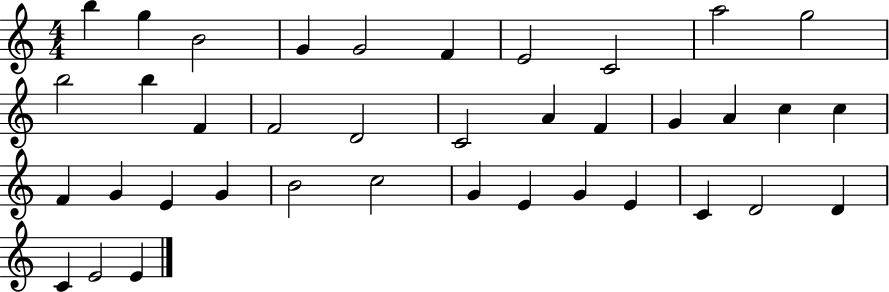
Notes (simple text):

B5/q G5/q B4/h G4/q G4/h F4/q E4/h C4/h A5/h G5/h B5/h B5/q F4/q F4/h D4/h C4/h A4/q F4/q G4/q A4/q C5/q C5/q F4/q G4/q E4/q G4/q B4/h C5/h G4/q E4/q G4/q E4/q C4/q D4/h D4/q C4/q E4/h E4/q